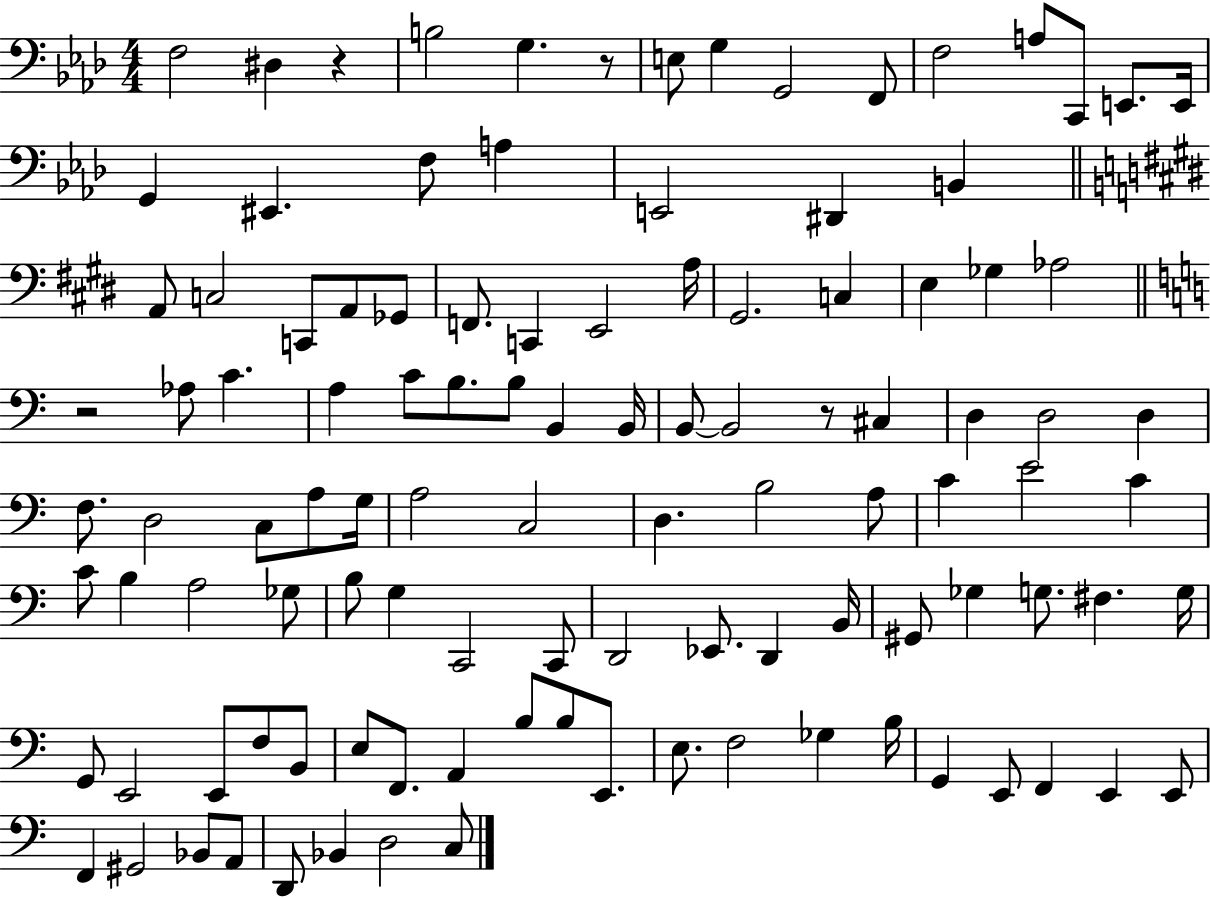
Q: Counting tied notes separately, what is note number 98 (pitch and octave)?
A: E2